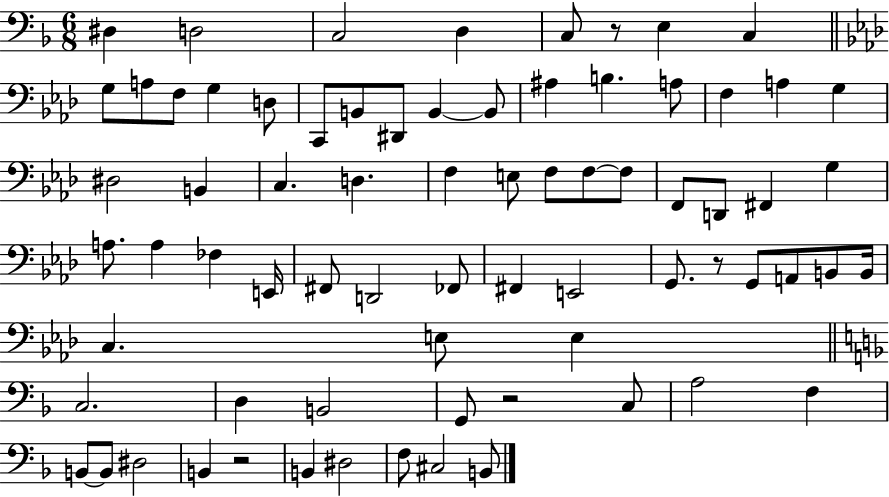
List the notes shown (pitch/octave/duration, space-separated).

D#3/q D3/h C3/h D3/q C3/e R/e E3/q C3/q G3/e A3/e F3/e G3/q D3/e C2/e B2/e D#2/e B2/q B2/e A#3/q B3/q. A3/e F3/q A3/q G3/q D#3/h B2/q C3/q. D3/q. F3/q E3/e F3/e F3/e F3/e F2/e D2/e F#2/q G3/q A3/e. A3/q Fb3/q E2/s F#2/e D2/h Fb2/e F#2/q E2/h G2/e. R/e G2/e A2/e B2/e B2/s C3/q. E3/e E3/q C3/h. D3/q B2/h G2/e R/h C3/e A3/h F3/q B2/e B2/e D#3/h B2/q R/h B2/q D#3/h F3/e C#3/h B2/e